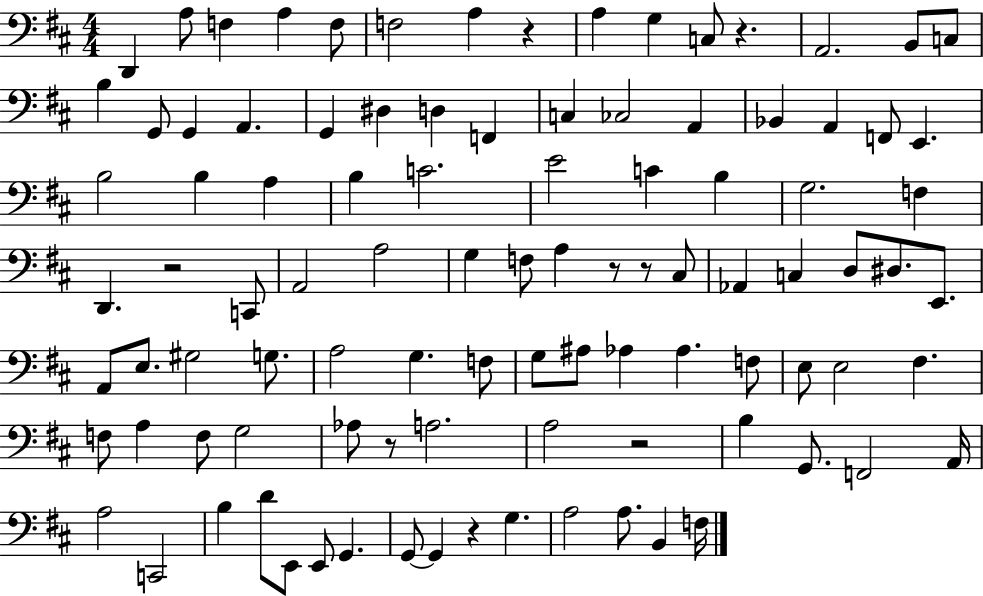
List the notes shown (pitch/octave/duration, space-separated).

D2/q A3/e F3/q A3/q F3/e F3/h A3/q R/q A3/q G3/q C3/e R/q. A2/h. B2/e C3/e B3/q G2/e G2/q A2/q. G2/q D#3/q D3/q F2/q C3/q Cb3/h A2/q Bb2/q A2/q F2/e E2/q. B3/h B3/q A3/q B3/q C4/h. E4/h C4/q B3/q G3/h. F3/q D2/q. R/h C2/e A2/h A3/h G3/q F3/e A3/q R/e R/e C#3/e Ab2/q C3/q D3/e D#3/e. E2/e. A2/e E3/e. G#3/h G3/e. A3/h G3/q. F3/e G3/e A#3/e Ab3/q Ab3/q. F3/e E3/e E3/h F#3/q. F3/e A3/q F3/e G3/h Ab3/e R/e A3/h. A3/h R/h B3/q G2/e. F2/h A2/s A3/h C2/h B3/q D4/e E2/e E2/e G2/q. G2/e G2/q R/q G3/q. A3/h A3/e. B2/q F3/s